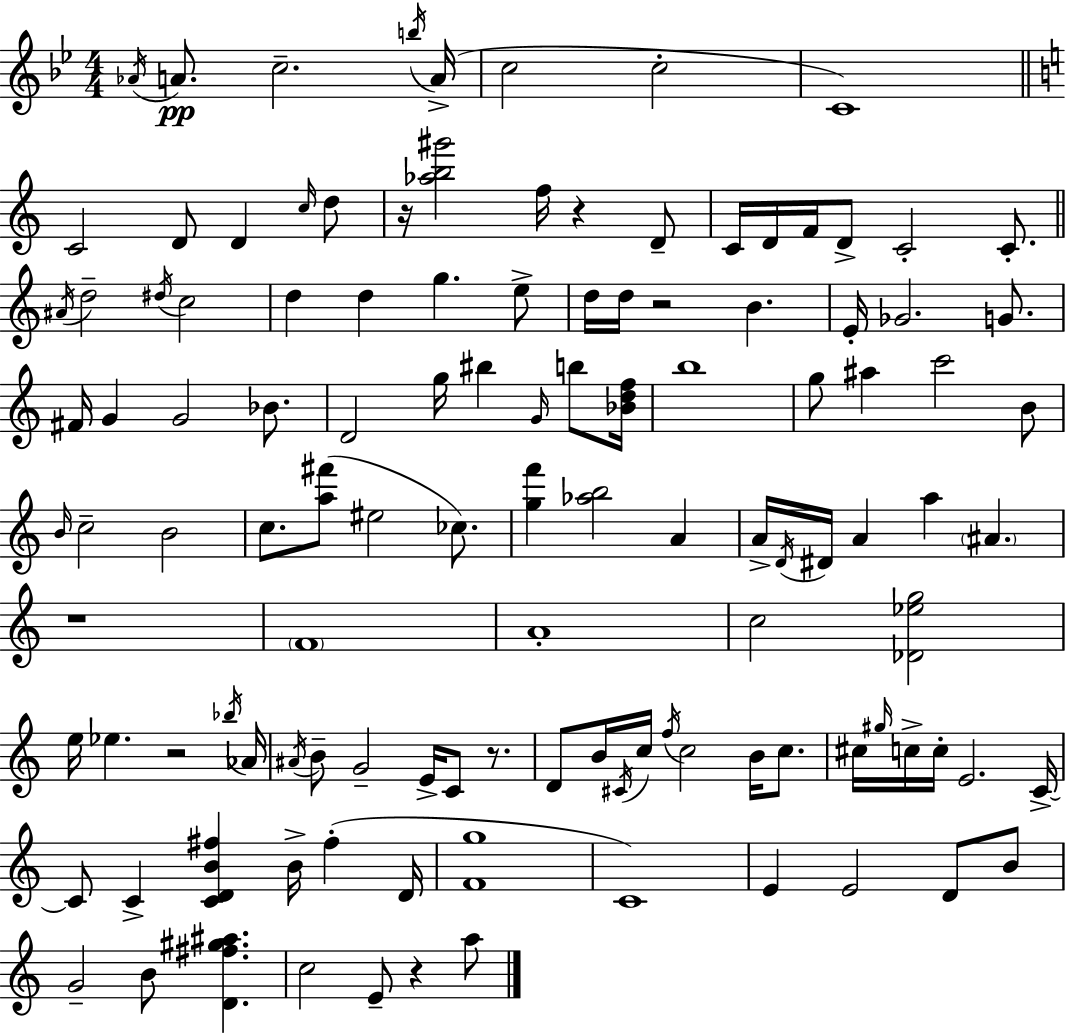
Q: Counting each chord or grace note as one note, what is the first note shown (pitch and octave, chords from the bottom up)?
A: Ab4